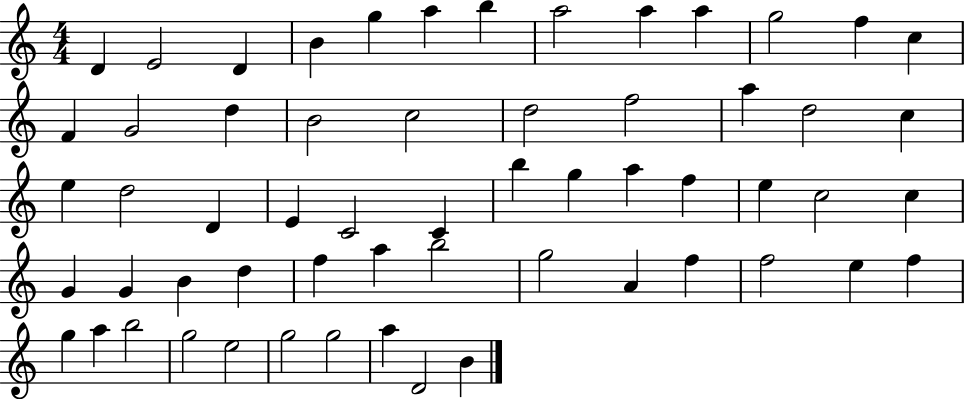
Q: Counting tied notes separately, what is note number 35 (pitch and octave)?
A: C5